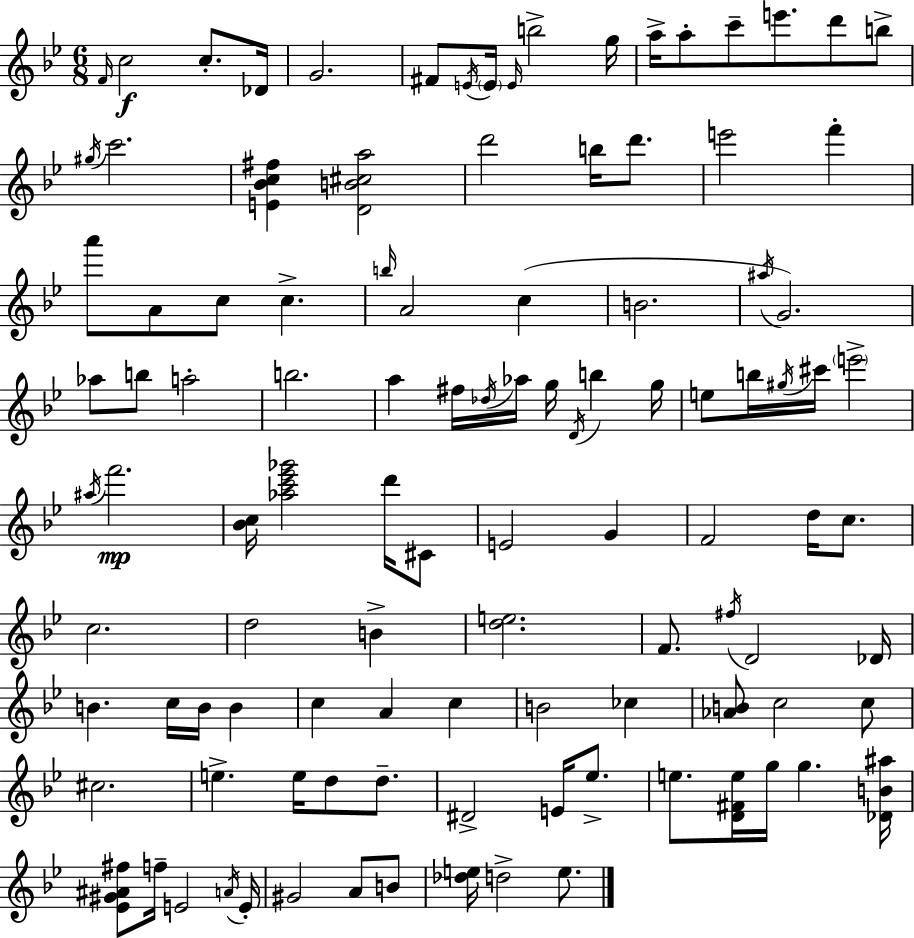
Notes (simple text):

{F4/s} C5/h C5/e. Db4/s G4/h. F#4/e {E4/s} E4/s {E4/s} B5/h G5/s A5/s A5/e C6/e E6/e. D6/e B5/e {G#5/s} C6/h. [E4,Bb4,C5,F#5]/q [D4,B4,C#5,A5]/h D6/h B5/s D6/e. E6/h F6/q A6/e A4/e C5/e C5/q. {B5/s} A4/h C5/q B4/h. {A#5/s} G4/h. Ab5/e B5/e A5/h B5/h. A5/q F#5/s {Db5/s} Ab5/s G5/s {D4/s} B5/q G5/s E5/e B5/s {G#5/s} C#6/s E6/h {A#5/s} F6/h. [Bb4,C5]/s [Ab5,C6,Eb6,Gb6]/h D6/s C#4/e E4/h G4/q F4/h D5/s C5/e. C5/h. D5/h B4/q [D5,E5]/h. F4/e. {F#5/s} D4/h Db4/s B4/q. C5/s B4/s B4/q C5/q A4/q C5/q B4/h Cb5/q [Ab4,B4]/e C5/h C5/e C#5/h. E5/q. E5/s D5/e D5/e. D#4/h E4/s Eb5/e. E5/e. [D4,F#4,E5]/s G5/s G5/q. [Db4,B4,A#5]/s [Eb4,G#4,A#4,F#5]/e F5/s E4/h {A4/s} E4/s G#4/h A4/e B4/e [Db5,E5]/s D5/h E5/e.